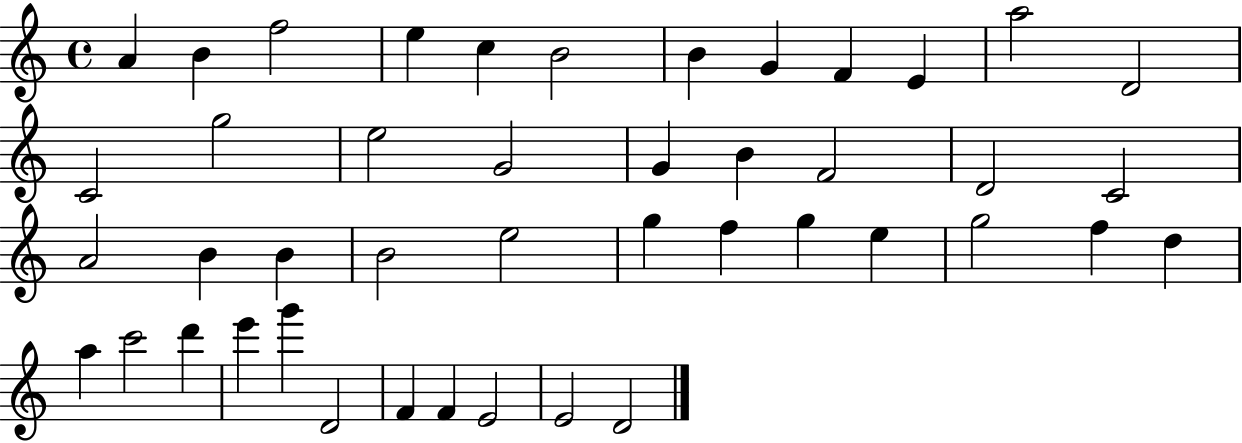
{
  \clef treble
  \time 4/4
  \defaultTimeSignature
  \key c \major
  a'4 b'4 f''2 | e''4 c''4 b'2 | b'4 g'4 f'4 e'4 | a''2 d'2 | \break c'2 g''2 | e''2 g'2 | g'4 b'4 f'2 | d'2 c'2 | \break a'2 b'4 b'4 | b'2 e''2 | g''4 f''4 g''4 e''4 | g''2 f''4 d''4 | \break a''4 c'''2 d'''4 | e'''4 g'''4 d'2 | f'4 f'4 e'2 | e'2 d'2 | \break \bar "|."
}